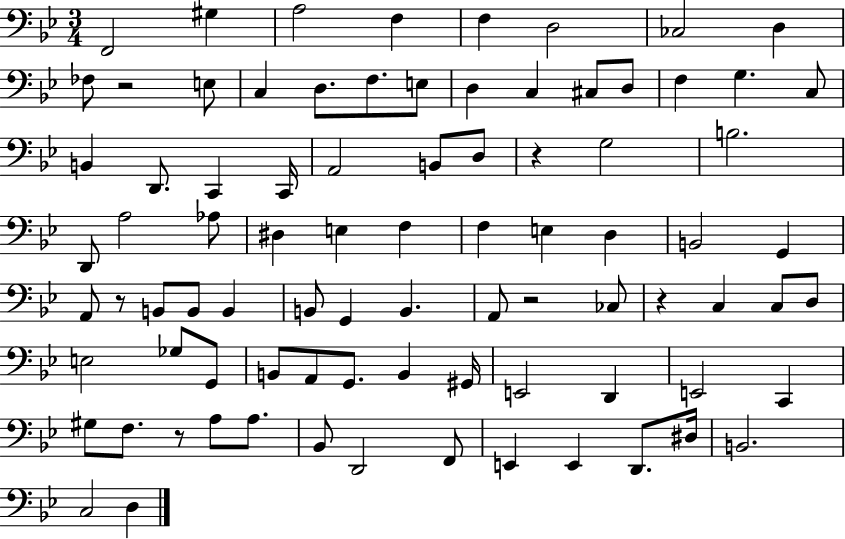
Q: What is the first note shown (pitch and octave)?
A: F2